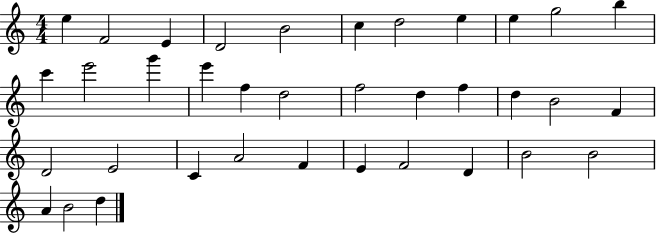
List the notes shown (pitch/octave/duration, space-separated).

E5/q F4/h E4/q D4/h B4/h C5/q D5/h E5/q E5/q G5/h B5/q C6/q E6/h G6/q E6/q F5/q D5/h F5/h D5/q F5/q D5/q B4/h F4/q D4/h E4/h C4/q A4/h F4/q E4/q F4/h D4/q B4/h B4/h A4/q B4/h D5/q